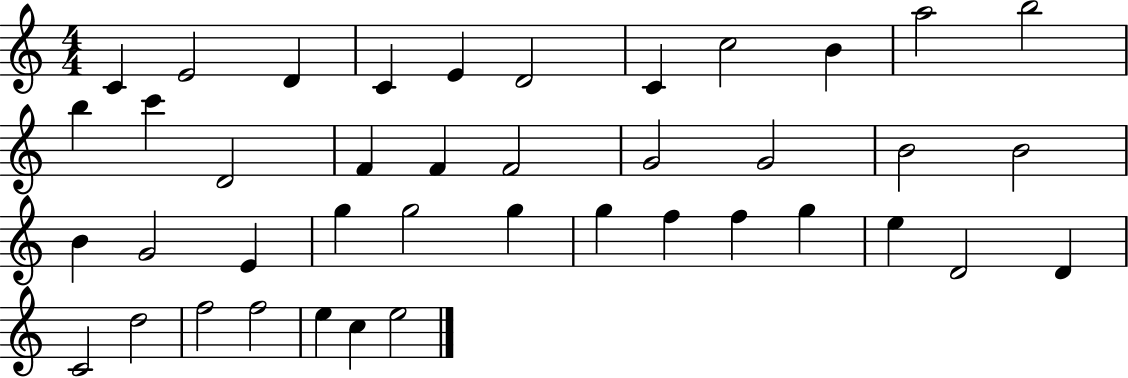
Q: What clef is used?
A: treble